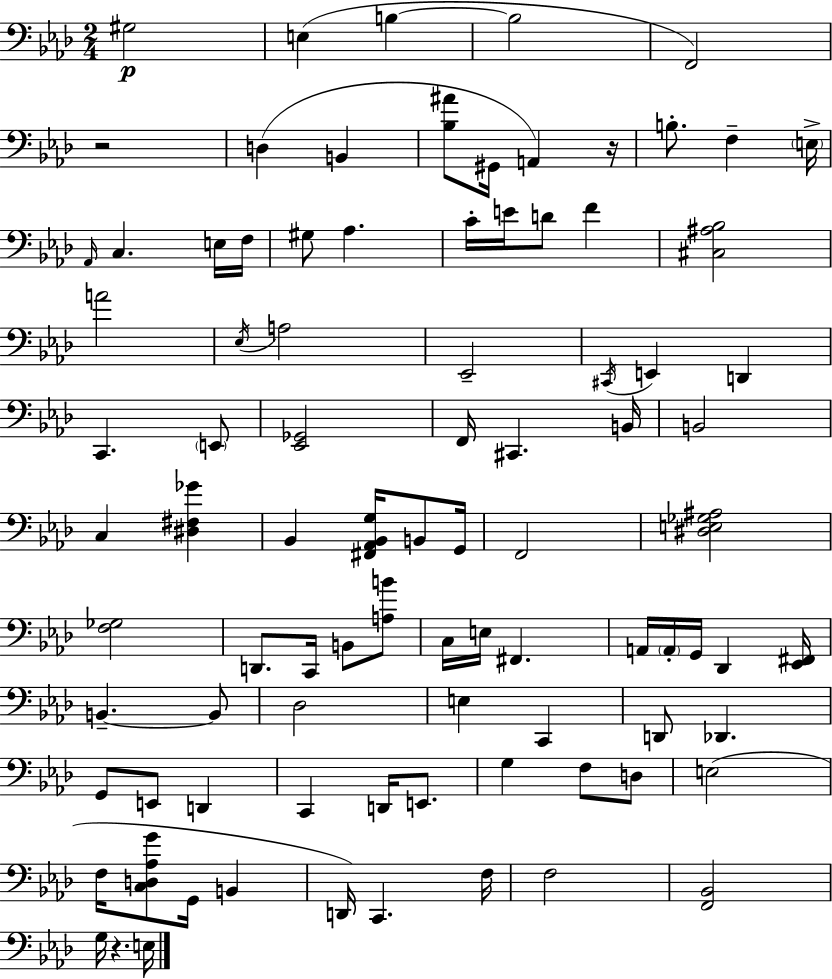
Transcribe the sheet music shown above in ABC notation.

X:1
T:
M:2/4
L:1/8
K:Fm clef=bass
!p!^G,4 | (=E,2 =B,2- | =B,4 | F,,4) |
z4 | (=D,2 =B,,2 | [B,^A] ^G,,/2 =A,,2) z/2 | .=B,3/2 !tenuto!F,2 !accent!=E,/2 |
{A,,/2} C,3 =E,/2 F,/2 | ^G, A,3 | .C/2 =E/2 =D F2 | [^C,^A,B,]4 |
=A4 | {/E,/2} =A,4 | !tenuto!E,,4 | {/^C,,/2} =E,,2 =D,,2 |
C,,3 =E,, | [E,,_G,,]4 | F,,/2 ^C,,3 =B,,/2 | =B,,4 |
C,2 [^D,^F,_G]2 | B,,2 [^F,,A,,B,,G,]/2 =B,, G,,/2 | F,,4 | [^D,=E,_G,^A,]4 |
[F,_G,]4 | =D,,3/2 C,,/2 =B,, [=A,=B] | C,/2 =E,/2 ^F,,3 | =A,,/2 .=A,,/2 G,,/2 D,,2 [E,,^F,,]/2 |
!tenuto!=B,,3- =B,, | D,4 | =E,2 C,,2 | =D,, _D,,3 |
G,, =E,, =D,,2 | C,,2 =D,,/2 =E,,3/2 | G,2 F, =D, | (=E,4 |
F,/2 [C,=D,A,G] G,,/2 =B,,2 | =D,,/2) C,,3 F,/2 | F,4 | [F,,B,,]4 |
G,/2 z3 =E,/2 |]